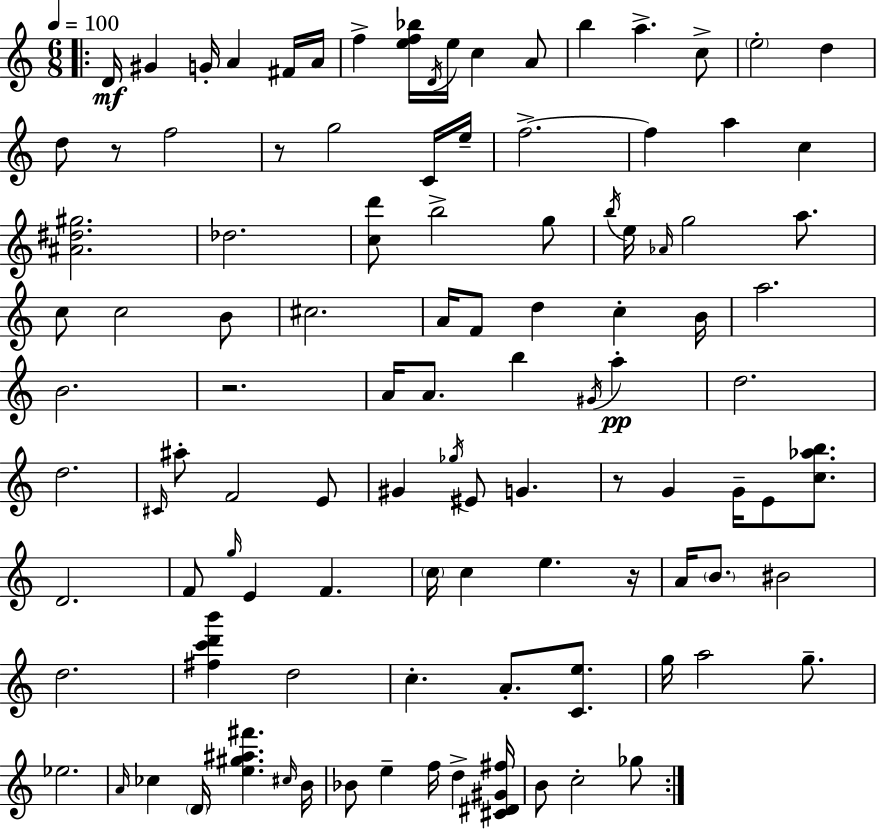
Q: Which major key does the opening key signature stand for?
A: C major